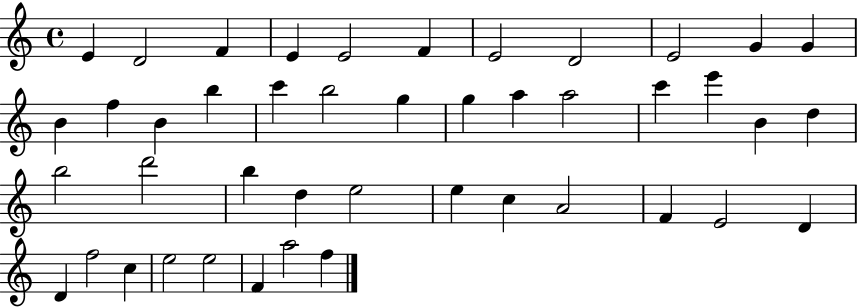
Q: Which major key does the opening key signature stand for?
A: C major